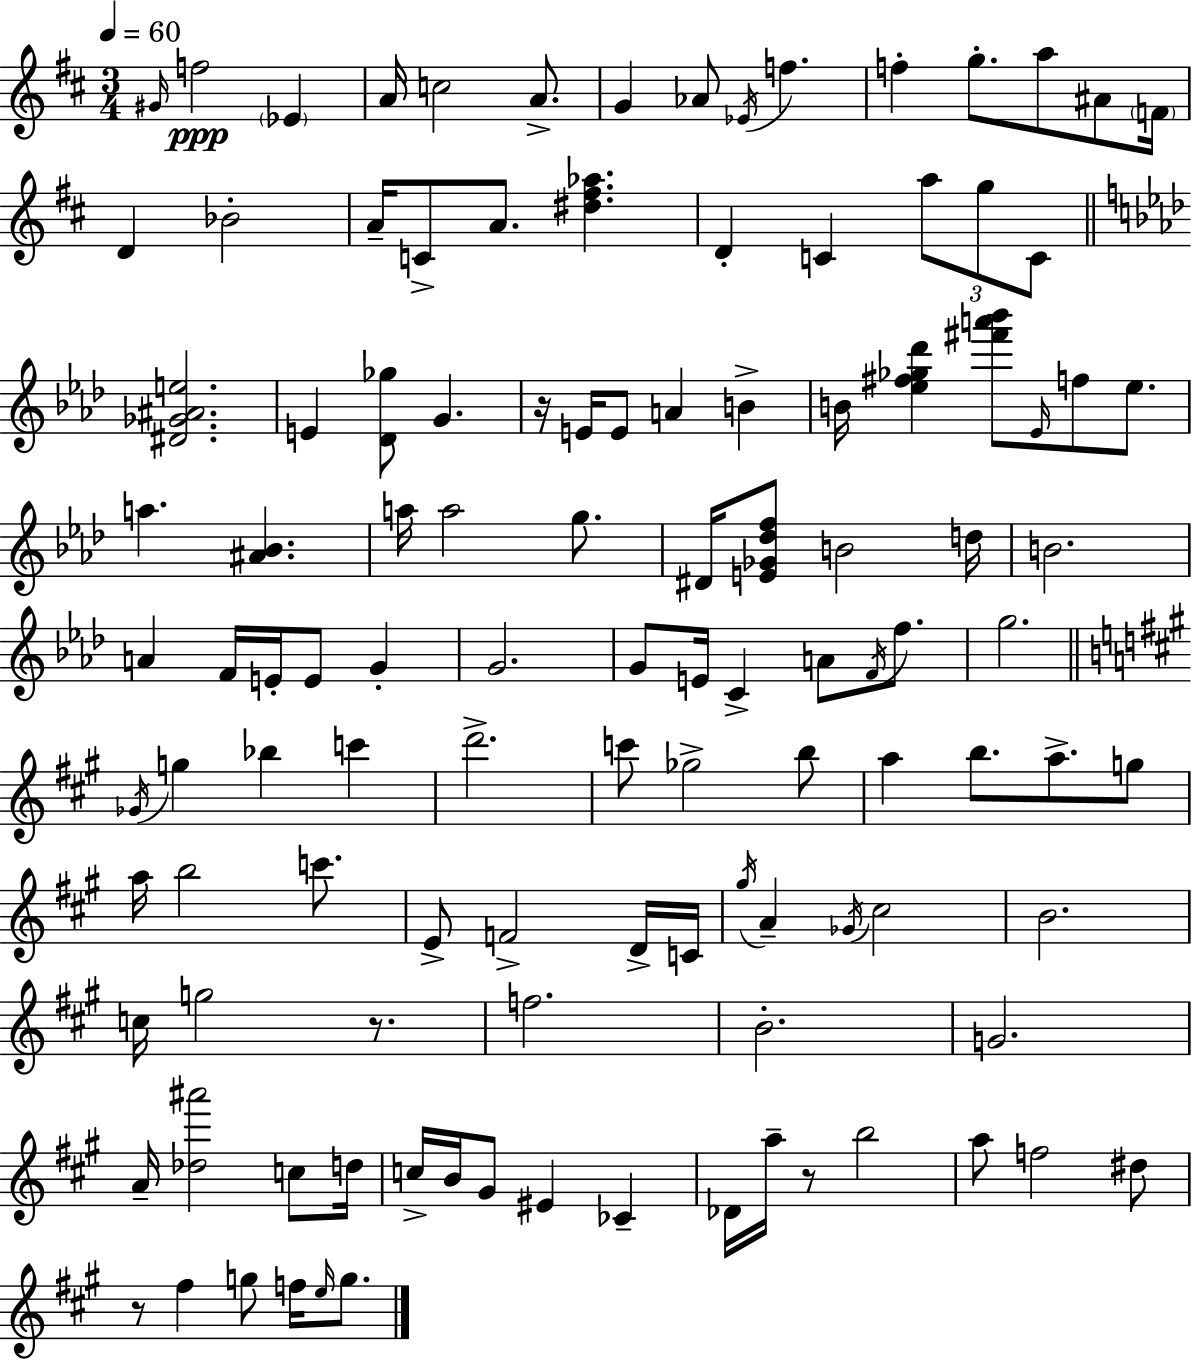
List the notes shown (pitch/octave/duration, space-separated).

{G#4/s} F5/h Eb4/q A4/s C5/h A4/e. G4/q Ab4/e {Eb4/s} F5/q. F5/q G5/e. A5/e A#4/e F4/s D4/q Bb4/h A4/s C4/e A4/e. [D#5,F#5,Ab5]/q. D4/q C4/q 3(A5/e G5/e C4/e) [D#4,Gb4,A#4,E5]/h. E4/q [Db4,Gb5]/e G4/q. R/s E4/s E4/e A4/q B4/q B4/s [Eb5,F#5,Gb5,Db6]/q [F#6,A6,Bb6]/e {Eb4/s} F5/e Eb5/e. A5/q. [A#4,Bb4]/q. A5/s A5/h G5/e. D#4/s [E4,Gb4,Db5,F5]/e B4/h D5/s B4/h. A4/q F4/s E4/s E4/e G4/q G4/h. G4/e E4/s C4/q A4/e {F4/s} F5/e. G5/h. {Gb4/s} G5/q Bb5/q C6/q D6/h. C6/e Gb5/h B5/e A5/q B5/e. A5/e. G5/e A5/s B5/h C6/e. E4/e F4/h D4/s C4/s {G#5/s} A4/q {Gb4/s} C#5/h B4/h. C5/s G5/h R/e. F5/h. B4/h. G4/h. A4/s [Db5,A#6]/h C5/e D5/s C5/s B4/s G#4/e E#4/q Cb4/q Db4/s A5/s R/e B5/h A5/e F5/h D#5/e R/e F#5/q G5/e F5/s {E5/s} G5/e.